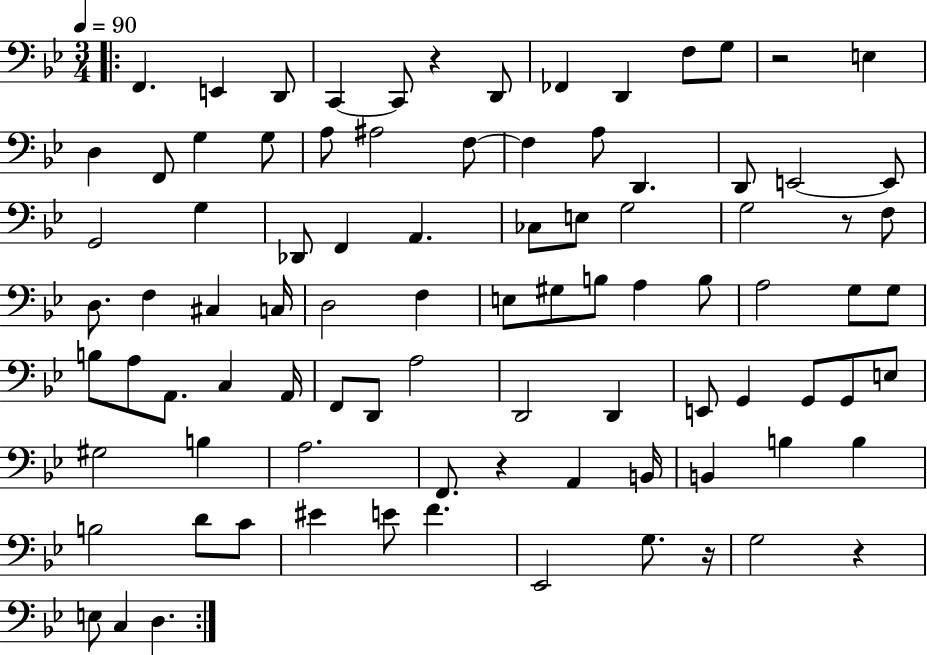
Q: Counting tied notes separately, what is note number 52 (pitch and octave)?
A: C3